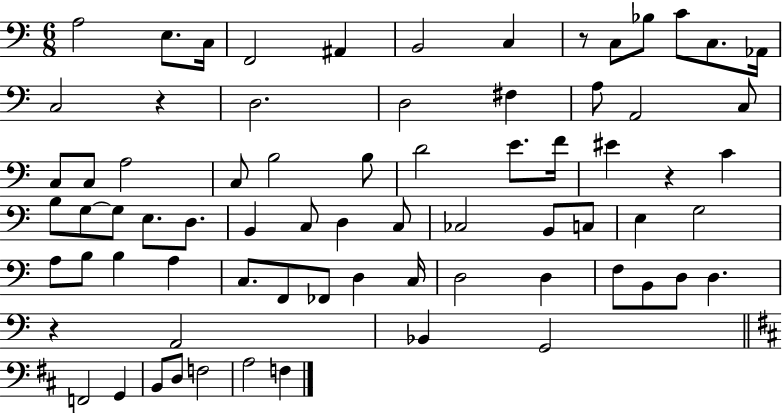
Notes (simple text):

A3/h E3/e. C3/s F2/h A#2/q B2/h C3/q R/e C3/e Bb3/e C4/e C3/e. Ab2/s C3/h R/q D3/h. D3/h F#3/q A3/e A2/h C3/e C3/e C3/e A3/h C3/e B3/h B3/e D4/h E4/e. F4/s E#4/q R/q C4/q B3/e G3/e G3/e E3/e. D3/e. B2/q C3/e D3/q C3/e Cb3/h B2/e C3/e E3/q G3/h A3/e B3/e B3/q A3/q C3/e. F2/e Fb2/e D3/q C3/s D3/h D3/q F3/e B2/e D3/e D3/q. R/q A2/h Bb2/q G2/h F2/h G2/q B2/e D3/e F3/h A3/h F3/q